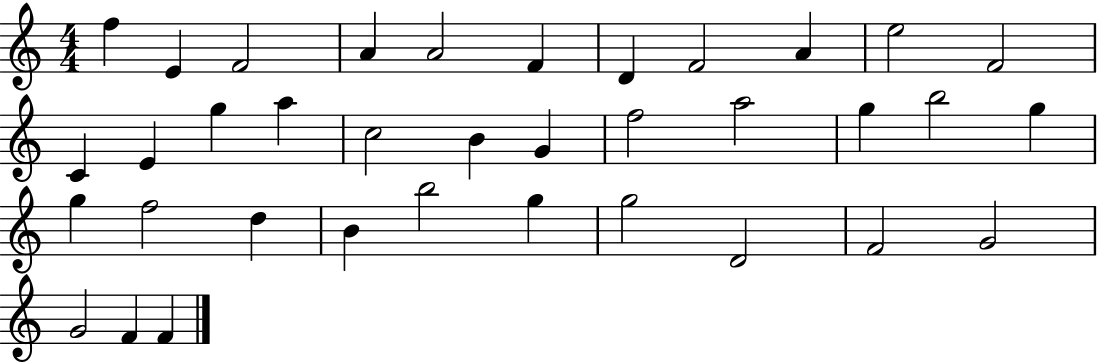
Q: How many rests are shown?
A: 0